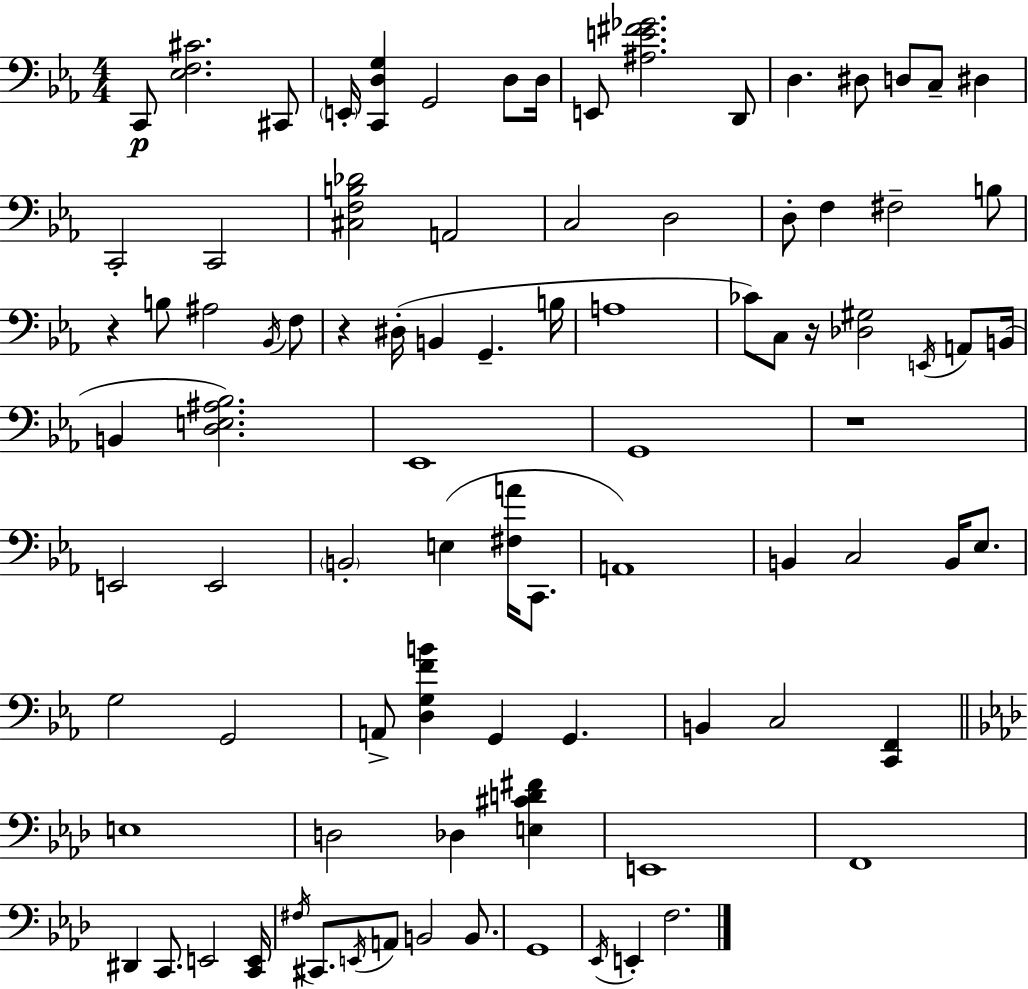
{
  \clef bass
  \numericTimeSignature
  \time 4/4
  \key c \minor
  c,8\p <ees f cis'>2. cis,8 | \parenthesize e,16-. <c, d g>4 g,2 d8 d16 | e,8 <ais e' fis' ges'>2. d,8 | d4. dis8 d8 c8-- dis4 | \break c,2-. c,2 | <cis f b des'>2 a,2 | c2 d2 | d8-. f4 fis2-- b8 | \break r4 b8 ais2 \acciaccatura { bes,16 } f8 | r4 dis16-.( b,4 g,4.-- b16 | a1 | ces'8) c8 r16 <des gis>2 \acciaccatura { e,16 } a,8 b,16( | \break b,4 <d e ais bes>2.) | ees,1 | g,1 | r1 | \break e,2 e,2 | \parenthesize b,2-. e4( <fis a'>16 c,8. | a,1) | b,4 c2 b,16 ees8. | \break g2 g,2 | a,8-> <d g f' b'>4 g,4 g,4. | b,4 c2 <c, f,>4 | \bar "||" \break \key f \minor e1 | d2 des4 <e cis' d' fis'>4 | e,1 | f,1 | \break dis,4 c,8. e,2 <c, e,>16 | \acciaccatura { fis16 } cis,8. \acciaccatura { e,16 } a,8 b,2 b,8. | g,1 | \acciaccatura { ees,16 } e,4-. f2. | \break \bar "|."
}